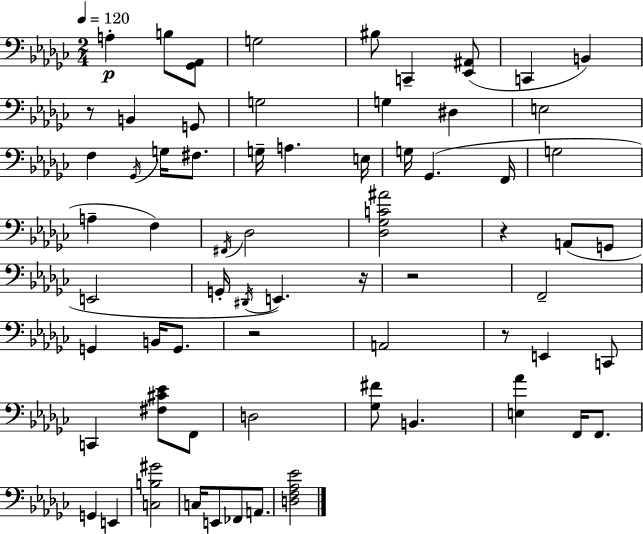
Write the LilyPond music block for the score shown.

{
  \clef bass
  \numericTimeSignature
  \time 2/4
  \key ees \minor
  \tempo 4 = 120
  a4-.\p b8 <ges, aes,>8 | g2 | bis8 c,4-- <ees, ais,>8( | c,4 b,4) | \break r8 b,4 g,8 | g2 | g4 dis4 | e2 | \break f4 \acciaccatura { ges,16 } g16 fis8. | g16-- a4. e16 | g16 ges,4.( f,16 | g2 | \break a4-- f4) | \acciaccatura { fis,16 } des2 | <des ges c' ais'>2 | r4 a,8( g,8 | \break e,2 | g,16-. \acciaccatura { dis,16 } e,4.) r16 | r2 | f,2-- | \break g,4 b,16 g,8. | r2 | a,2 | r8 e,4 c,8 | \break c,4 <fis cis' ees'>8 f,8 | d2 | <ges fis'>8 b,4. | <e aes'>4 f,16 f,8. | \break g,4 e,4 | <c b gis'>2 | c16 e,8 fes,8 a,8. | <d f aes ees'>2 | \break \bar "|."
}